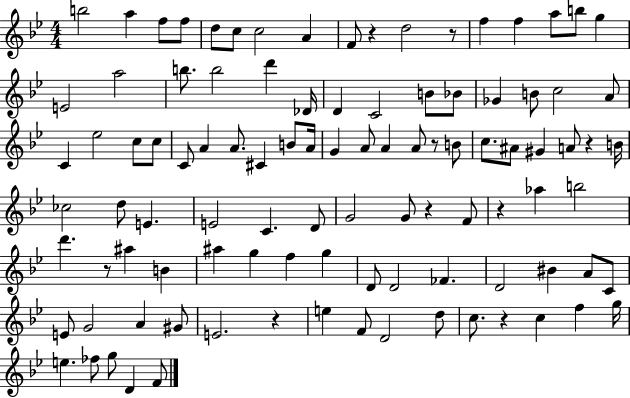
B5/h A5/q F5/e F5/e D5/e C5/e C5/h A4/q F4/e R/q D5/h R/e F5/q F5/q A5/e B5/e G5/q E4/h A5/h B5/e. B5/h D6/q Db4/s D4/q C4/h B4/e Bb4/e Gb4/q B4/e C5/h A4/e C4/q Eb5/h C5/e C5/e C4/e A4/q A4/e. C#4/q B4/e A4/s G4/q A4/e A4/q A4/e R/e B4/e C5/e. A#4/e G#4/q A4/e R/q B4/s Cb5/h D5/e E4/q. E4/h C4/q. D4/e G4/h G4/e R/q F4/e R/q Ab5/q B5/h D6/q. R/e A#5/q B4/q A#5/q G5/q F5/q G5/q D4/e D4/h Fb4/q. D4/h B#4/q A4/e C4/e E4/e G4/h A4/q G#4/e E4/h. R/q E5/q F4/e D4/h D5/e C5/e. R/q C5/q F5/q G5/s E5/q. Fb5/e G5/e D4/q F4/e